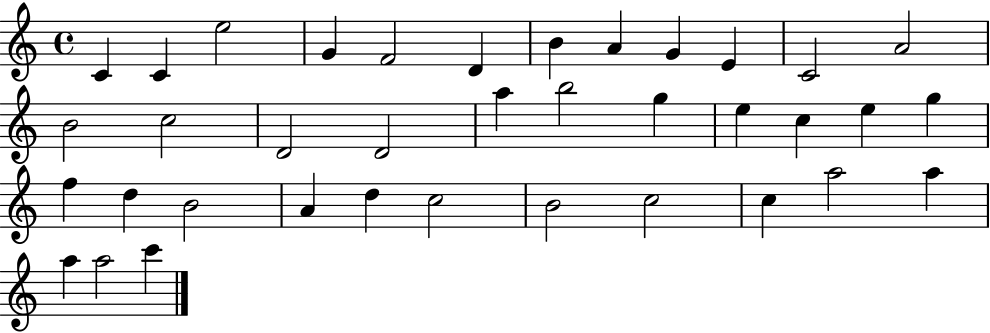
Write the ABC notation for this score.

X:1
T:
M:C
L:1/8
K:C
C2 C2 e4 | G2 F4 D2 | B2 A2 G2 E2 | C4 A4 |
B4 c4 | D4 D4 | a2 b4 g2 | e2 c2 e2 g2 |
f2 d2 B4 | A2 d2 c4 | B4 c4 | c2 a4 a2 |
a2 a4 c'2 |]